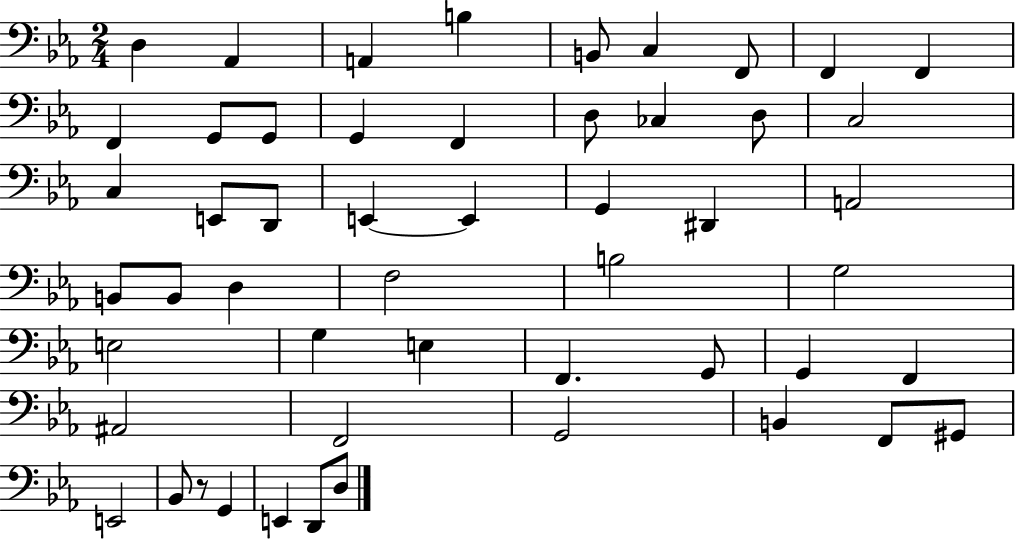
{
  \clef bass
  \numericTimeSignature
  \time 2/4
  \key ees \major
  d4 aes,4 | a,4 b4 | b,8 c4 f,8 | f,4 f,4 | \break f,4 g,8 g,8 | g,4 f,4 | d8 ces4 d8 | c2 | \break c4 e,8 d,8 | e,4~ e,4 | g,4 dis,4 | a,2 | \break b,8 b,8 d4 | f2 | b2 | g2 | \break e2 | g4 e4 | f,4. g,8 | g,4 f,4 | \break ais,2 | f,2 | g,2 | b,4 f,8 gis,8 | \break e,2 | bes,8 r8 g,4 | e,4 d,8 d8 | \bar "|."
}